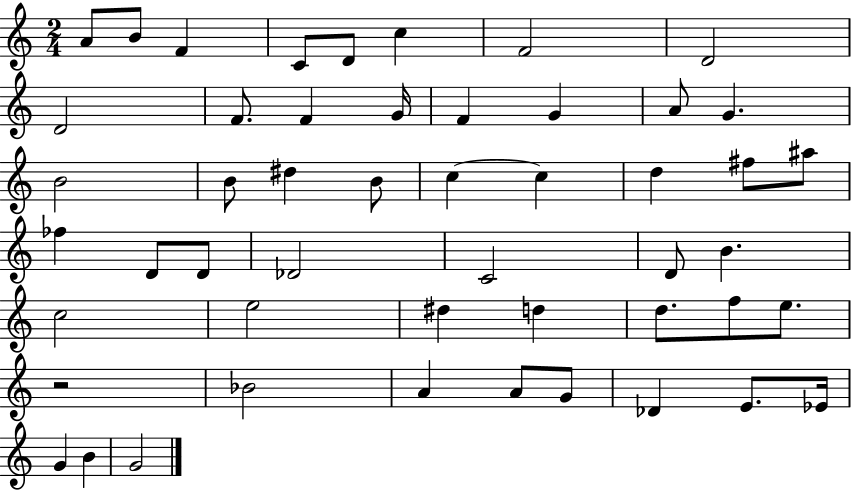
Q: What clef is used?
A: treble